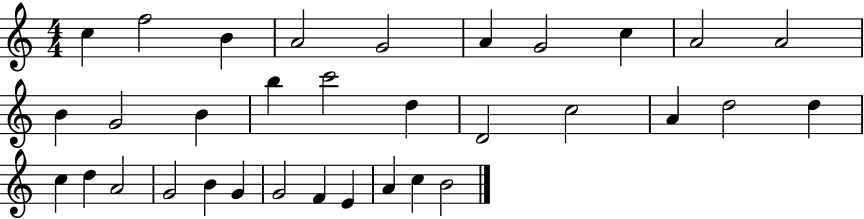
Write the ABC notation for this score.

X:1
T:
M:4/4
L:1/8
K:C
c2 f4 B2 | A4 G4 | A2 G4 c2 | A4 A4 |
B2 G4 B2 | b2 c'4 d2 | D4 c4 | A2 d4 d2 |
c2 d2 A4 | G4 B2 G2 | G4 F2 E2 | A2 c2 B4 |]